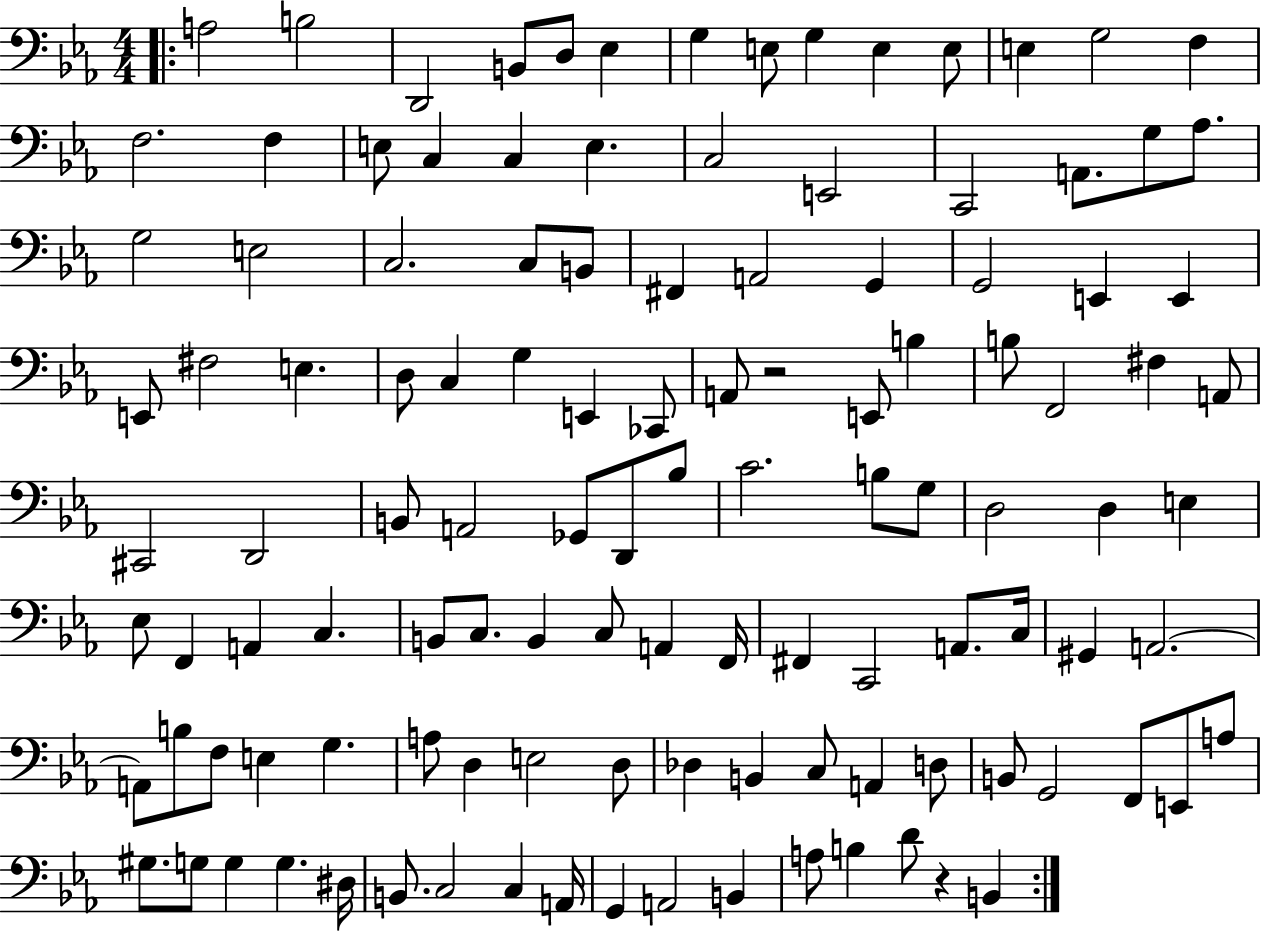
{
  \clef bass
  \numericTimeSignature
  \time 4/4
  \key ees \major
  \repeat volta 2 { \bar ".|:" a2 b2 | d,2 b,8 d8 ees4 | g4 e8 g4 e4 e8 | e4 g2 f4 | \break f2. f4 | e8 c4 c4 e4. | c2 e,2 | c,2 a,8. g8 aes8. | \break g2 e2 | c2. c8 b,8 | fis,4 a,2 g,4 | g,2 e,4 e,4 | \break e,8 fis2 e4. | d8 c4 g4 e,4 ces,8 | a,8 r2 e,8 b4 | b8 f,2 fis4 a,8 | \break cis,2 d,2 | b,8 a,2 ges,8 d,8 bes8 | c'2. b8 g8 | d2 d4 e4 | \break ees8 f,4 a,4 c4. | b,8 c8. b,4 c8 a,4 f,16 | fis,4 c,2 a,8. c16 | gis,4 a,2.~ | \break a,8 b8 f8 e4 g4. | a8 d4 e2 d8 | des4 b,4 c8 a,4 d8 | b,8 g,2 f,8 e,8 a8 | \break gis8. g8 g4 g4. dis16 | b,8. c2 c4 a,16 | g,4 a,2 b,4 | a8 b4 d'8 r4 b,4 | \break }
}